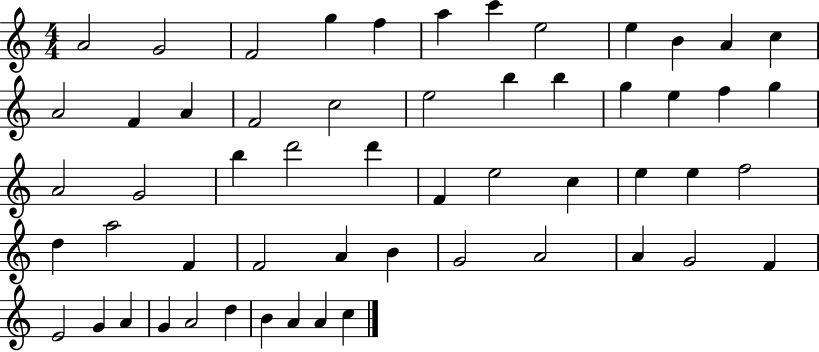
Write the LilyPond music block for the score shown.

{
  \clef treble
  \numericTimeSignature
  \time 4/4
  \key c \major
  a'2 g'2 | f'2 g''4 f''4 | a''4 c'''4 e''2 | e''4 b'4 a'4 c''4 | \break a'2 f'4 a'4 | f'2 c''2 | e''2 b''4 b''4 | g''4 e''4 f''4 g''4 | \break a'2 g'2 | b''4 d'''2 d'''4 | f'4 e''2 c''4 | e''4 e''4 f''2 | \break d''4 a''2 f'4 | f'2 a'4 b'4 | g'2 a'2 | a'4 g'2 f'4 | \break e'2 g'4 a'4 | g'4 a'2 d''4 | b'4 a'4 a'4 c''4 | \bar "|."
}